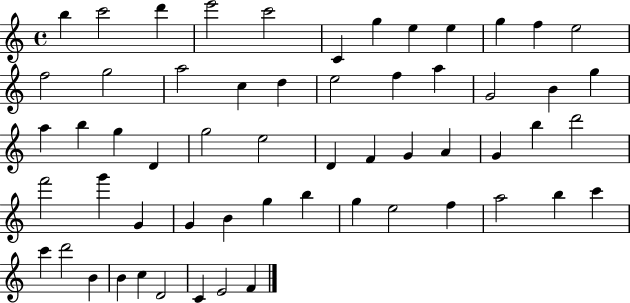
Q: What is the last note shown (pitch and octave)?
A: F4